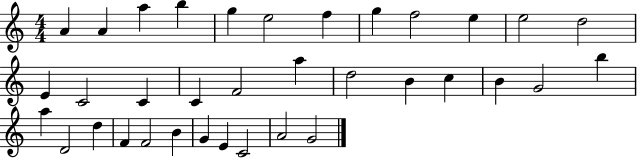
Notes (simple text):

A4/q A4/q A5/q B5/q G5/q E5/h F5/q G5/q F5/h E5/q E5/h D5/h E4/q C4/h C4/q C4/q F4/h A5/q D5/h B4/q C5/q B4/q G4/h B5/q A5/q D4/h D5/q F4/q F4/h B4/q G4/q E4/q C4/h A4/h G4/h